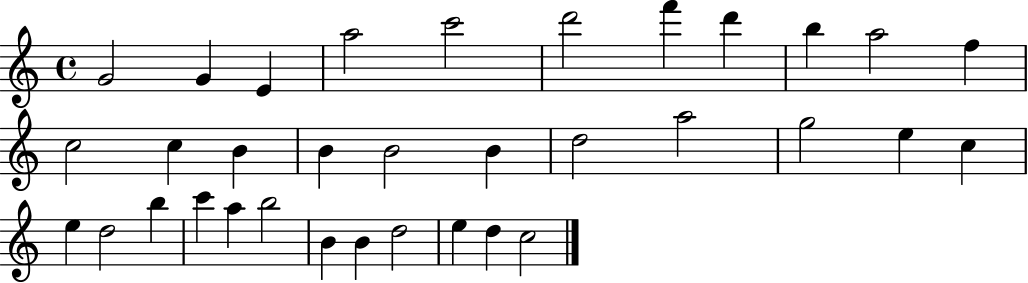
{
  \clef treble
  \time 4/4
  \defaultTimeSignature
  \key c \major
  g'2 g'4 e'4 | a''2 c'''2 | d'''2 f'''4 d'''4 | b''4 a''2 f''4 | \break c''2 c''4 b'4 | b'4 b'2 b'4 | d''2 a''2 | g''2 e''4 c''4 | \break e''4 d''2 b''4 | c'''4 a''4 b''2 | b'4 b'4 d''2 | e''4 d''4 c''2 | \break \bar "|."
}